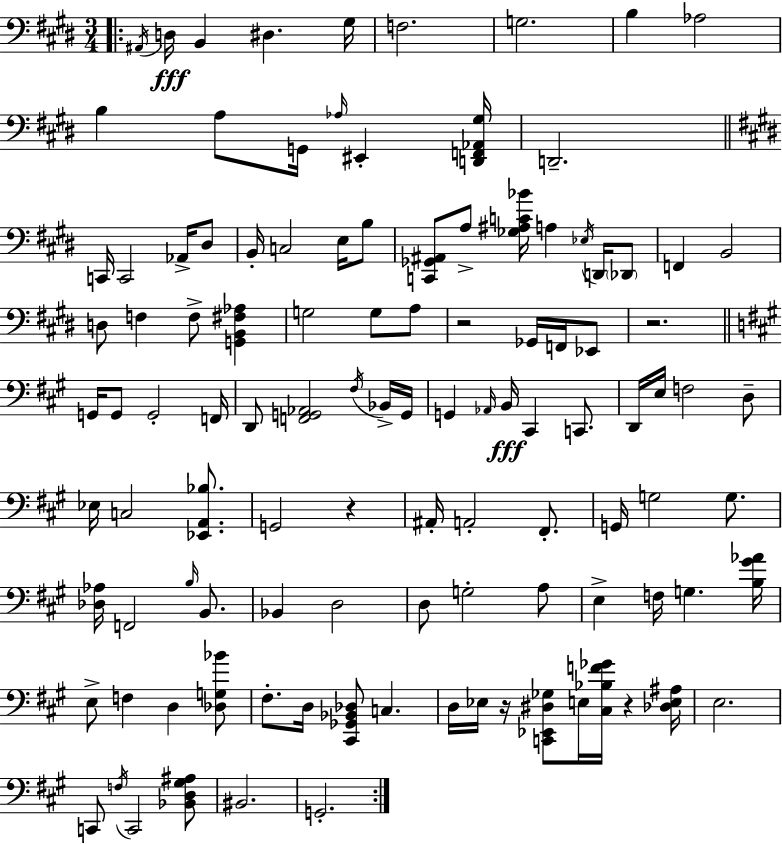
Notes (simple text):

{A#2/s} D3/s B2/q D#3/q. G#3/s F3/h. G3/h. B3/q Ab3/h B3/q A3/e G2/s {Ab3/s} E#2/q [D2,F2,Ab2,G#3]/s D2/h. C2/s C2/h Ab2/s D#3/e B2/s C3/h E3/s B3/e [C2,Gb2,A#2]/e A3/e [Gb3,A#3,C4,Bb4]/s A3/q {Eb3/s} D2/s Db2/e F2/q B2/h D3/e F3/q F3/e [G2,B2,F#3,Ab3]/q G3/h G3/e A3/e R/h Gb2/s F2/s Eb2/e R/h. G2/s G2/e G2/h F2/s D2/e [F2,G2,Ab2]/h {F#3/s} Bb2/s G2/s G2/q {Ab2/s} B2/s C#2/q C2/e. D2/s E3/s F3/h D3/e Eb3/s C3/h [Eb2,A2,Bb3]/e. G2/h R/q A#2/s A2/h F#2/e. G2/s G3/h G3/e. [Db3,Ab3]/s F2/h {B3/s} B2/e. Bb2/q D3/h D3/e G3/h A3/e E3/q F3/s G3/q. [B3,G#4,Ab4]/s E3/e F3/q D3/q [Db3,G3,Bb4]/e F#3/e. D3/s [C#2,Gb2,Bb2,Db3]/e C3/q. D3/s Eb3/s R/s [C2,Eb2,D#3,Gb3]/e E3/s [C#3,Bb3,F4,Gb4]/s R/q [Db3,E3,A#3]/s E3/h. C2/e {F3/s} C2/h [Bb2,D3,G#3,A#3]/e B#2/h. G2/h.